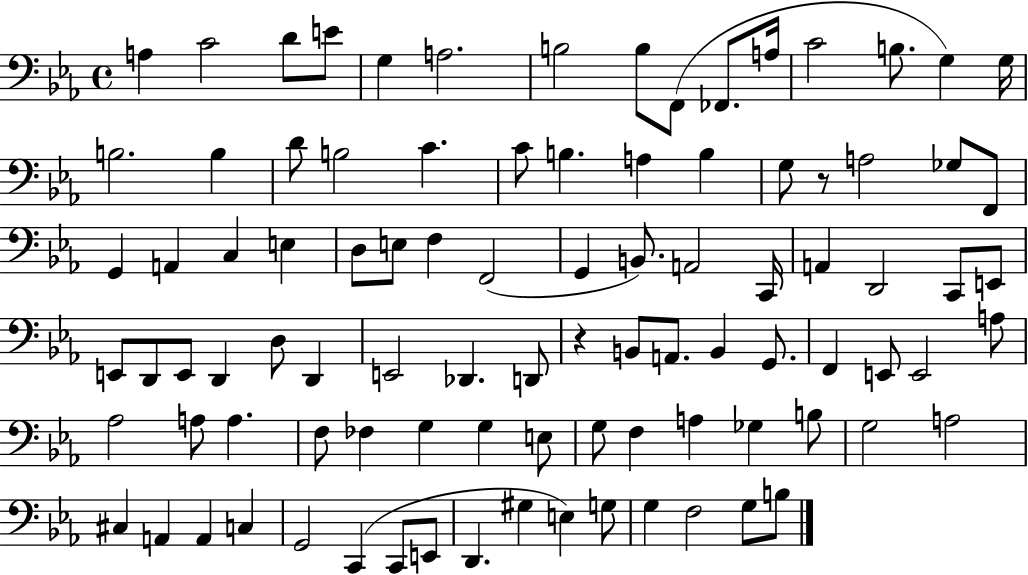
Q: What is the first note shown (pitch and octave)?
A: A3